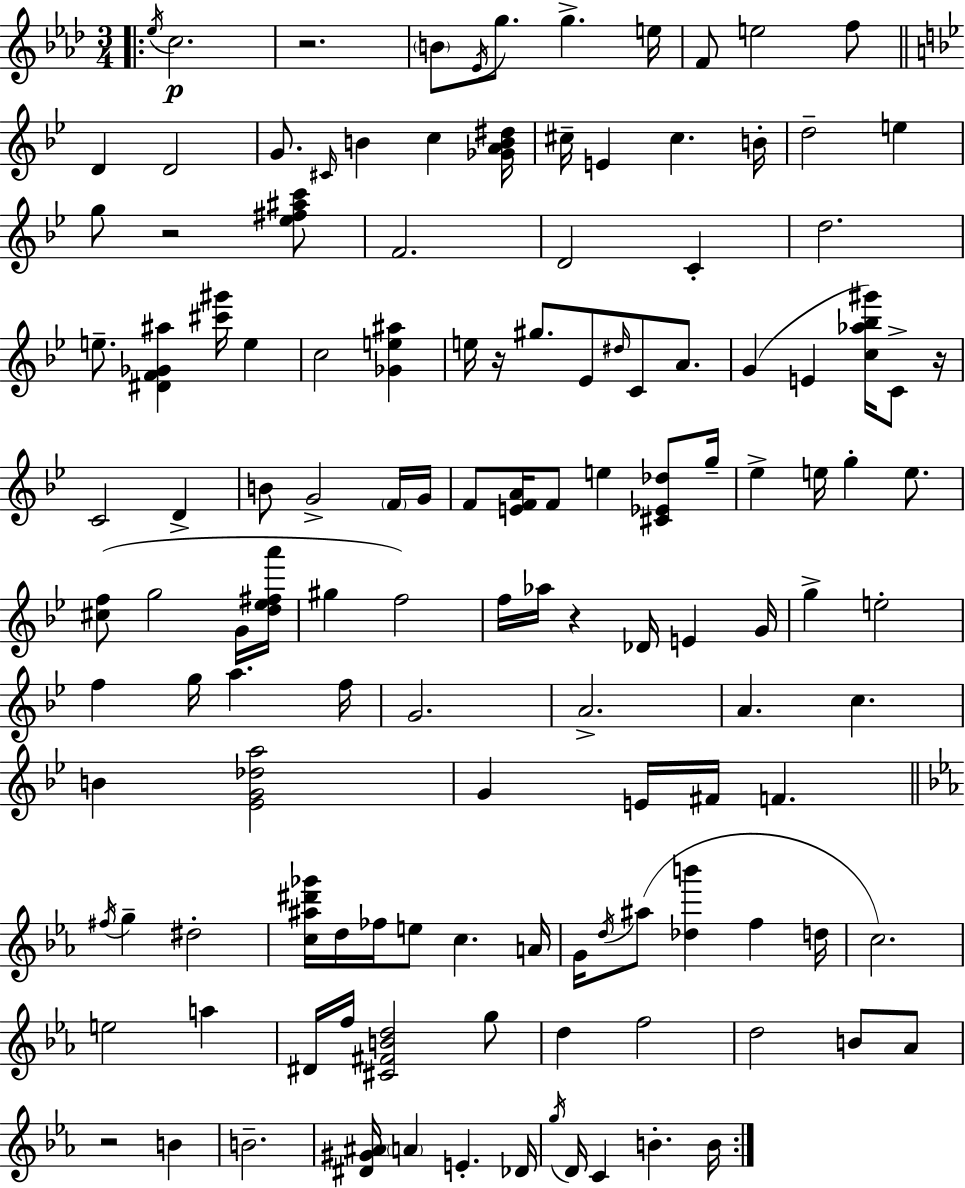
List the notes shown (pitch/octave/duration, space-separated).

{Eb5/s} C5/h. R/h. B4/e {Eb4/s} G5/e. G5/q. E5/s F4/e E5/h F5/e D4/q D4/h G4/e. {C#4/s} B4/q C5/q [Gb4,A4,B4,D#5]/s C#5/s E4/q C#5/q. B4/s D5/h E5/q G5/e R/h [Eb5,F#5,A#5,C6]/e F4/h. D4/h C4/q D5/h. E5/e. [D#4,F4,Gb4,A#5]/q [C#6,G#6]/s E5/q C5/h [Gb4,E5,A#5]/q E5/s R/s G#5/e. Eb4/e {D#5/s} C4/e A4/e. G4/q E4/q [C5,Ab5,Bb5,G#6]/s C4/e R/s C4/h D4/q B4/e G4/h F4/s G4/s F4/e [E4,F4,A4]/s F4/e E5/q [C#4,Eb4,Db5]/e G5/s Eb5/q E5/s G5/q E5/e. [C#5,F5]/e G5/h G4/s [D5,Eb5,F#5,A6]/s G#5/q F5/h F5/s Ab5/s R/q Db4/s E4/q G4/s G5/q E5/h F5/q G5/s A5/q. F5/s G4/h. A4/h. A4/q. C5/q. B4/q [Eb4,G4,Db5,A5]/h G4/q E4/s F#4/s F4/q. {F#5/s} G5/q D#5/h [C5,A#5,D#6,Gb6]/s D5/s Fb5/s E5/e C5/q. A4/s G4/s {D5/s} A#5/e [Db5,B6]/q F5/q D5/s C5/h. E5/h A5/q D#4/s F5/s [C#4,F#4,B4,D5]/h G5/e D5/q F5/h D5/h B4/e Ab4/e R/h B4/q B4/h. [D#4,G#4,A#4]/s A4/q E4/q. Db4/s {G5/s} D4/s C4/q B4/q. B4/s